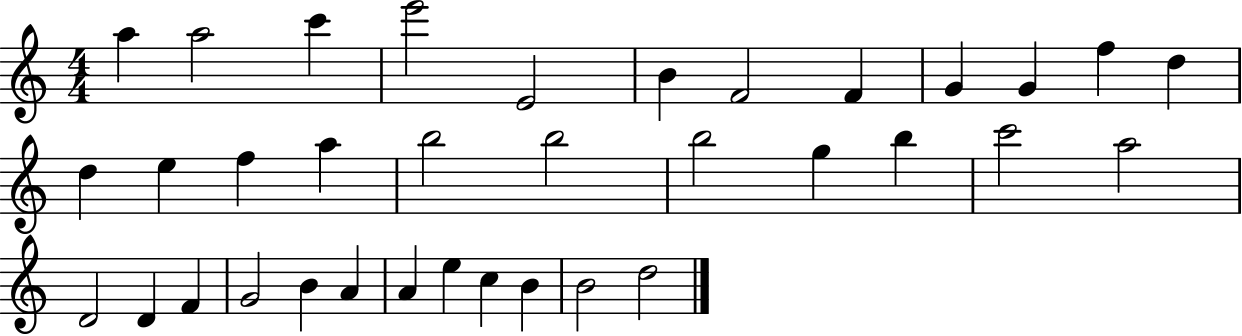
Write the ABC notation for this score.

X:1
T:
M:4/4
L:1/8
K:C
a2 a4 c'2 | e'4 E4 | B2 F4 F2 | G2 G2 f2 d2 |
d2 e2 f2 a2 | b4 b4 | b4 g2 b2 | c'4 a4 |
D4 D2 F2 | G4 B2 A2 | A2 e2 c2 B2 | B4 d4 |]